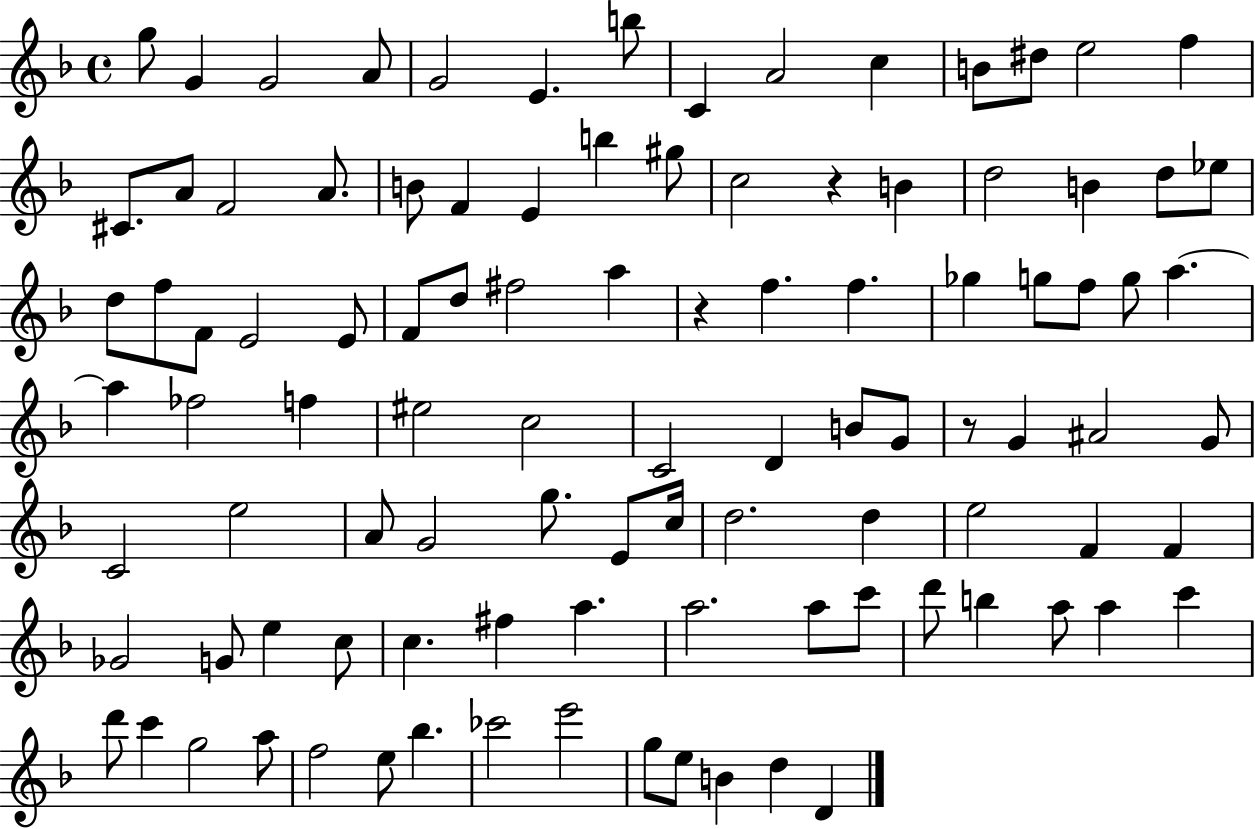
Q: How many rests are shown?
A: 3